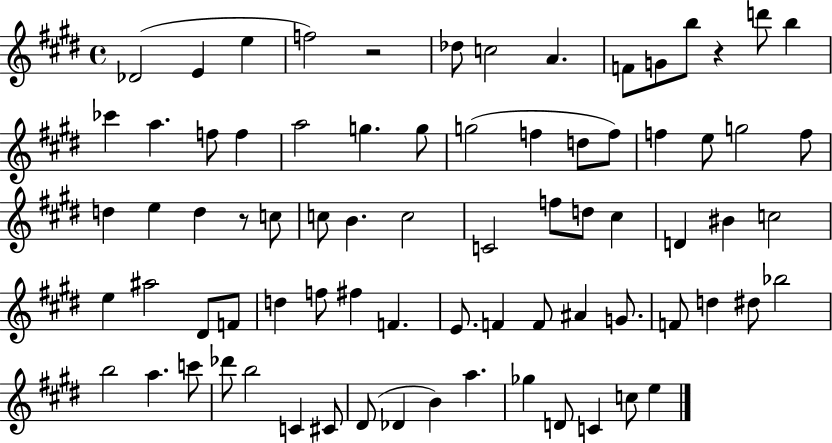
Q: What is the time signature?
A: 4/4